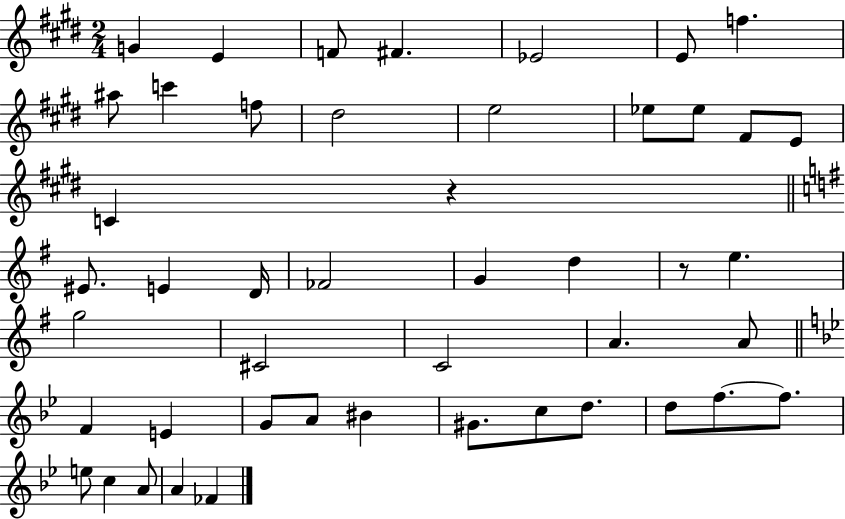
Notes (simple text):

G4/q E4/q F4/e F#4/q. Eb4/h E4/e F5/q. A#5/e C6/q F5/e D#5/h E5/h Eb5/e Eb5/e F#4/e E4/e C4/q R/q E#4/e. E4/q D4/s Fb4/h G4/q D5/q R/e E5/q. G5/h C#4/h C4/h A4/q. A4/e F4/q E4/q G4/e A4/e B#4/q G#4/e. C5/e D5/e. D5/e F5/e. F5/e. E5/e C5/q A4/e A4/q Fb4/q